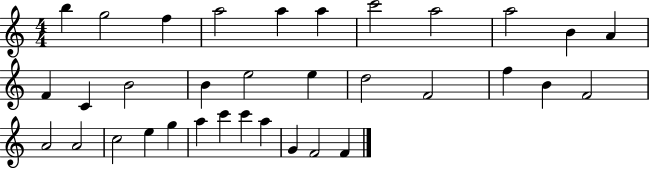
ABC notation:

X:1
T:
M:4/4
L:1/8
K:C
b2 g4 f2 | a4 a2 a2 | c'4 a4 | a4 B2 A2 |
F2 C2 B4 | B2 e4 e2 | d4 F4 | f2 B2 F4 |
A4 A4 | c4 e2 g2 | a2 c'2 c'2 a2 | G2 F4 F2 |]